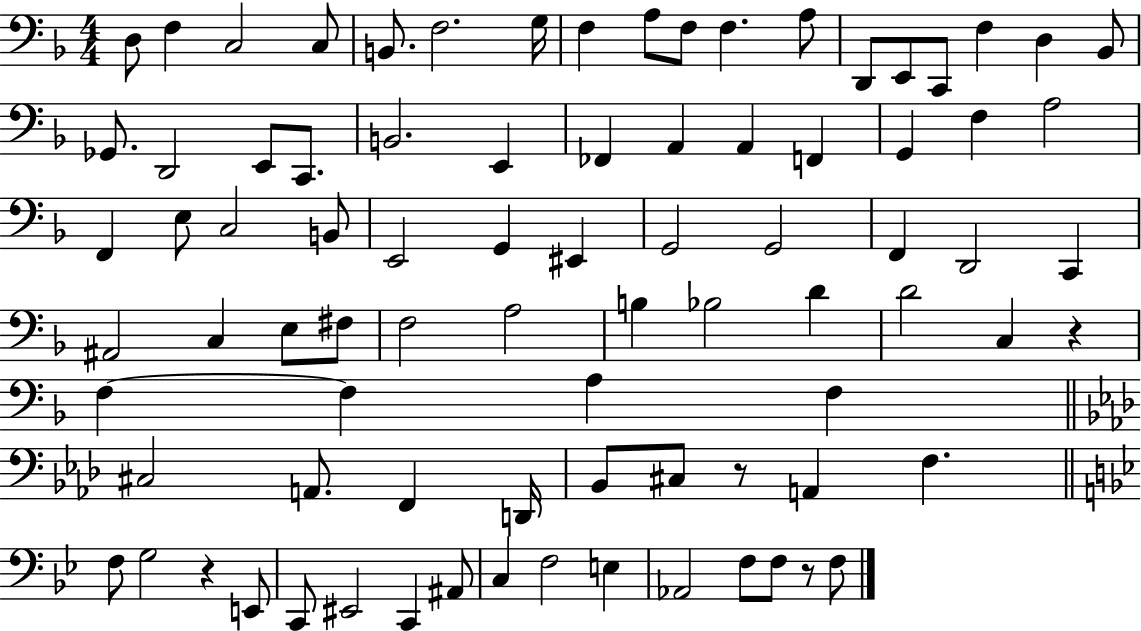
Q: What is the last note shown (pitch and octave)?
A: F3